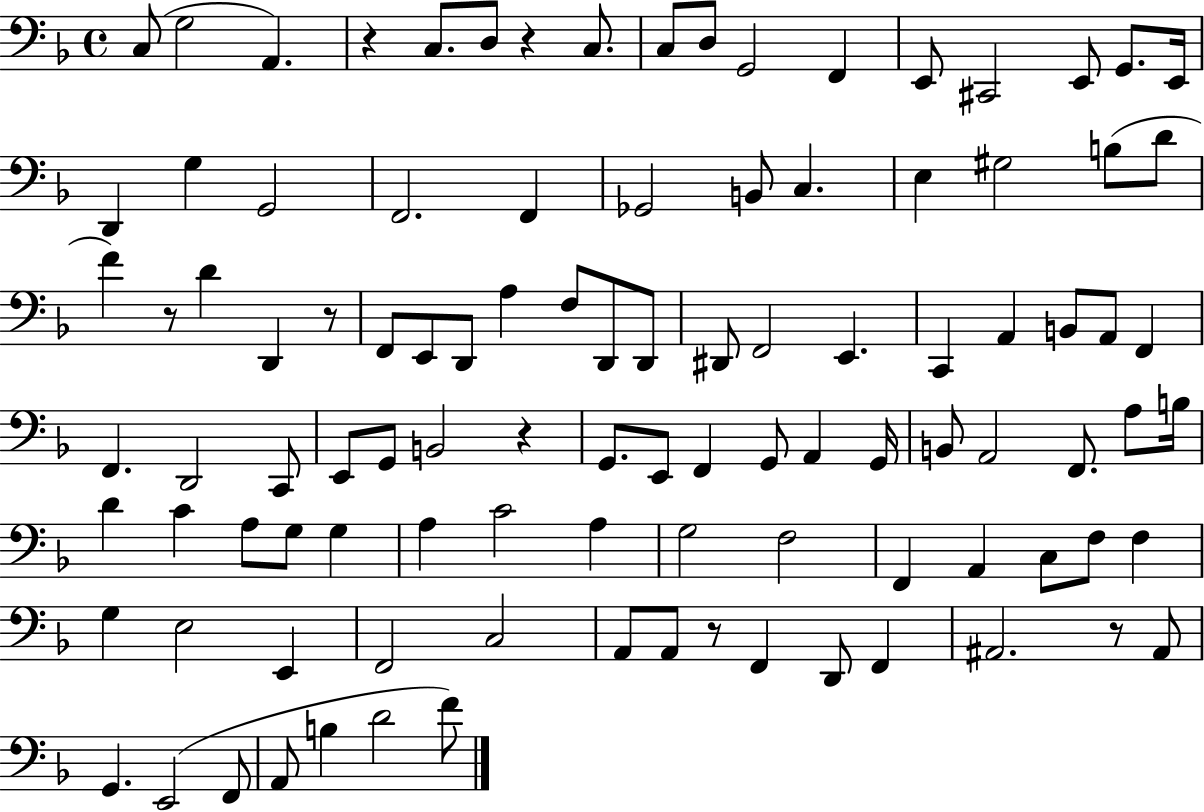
X:1
T:
M:C
L:1/8
K:F clef=bass
(C, G,4 A,,3) | z2 C,3/2 D, z2 C,3/2 | C, D, G,,4 F,,2 | E,, ^C,,4 E,, G,,3/2 E,,/2 |
D,,2 G,2 G,,4 | F,,6 F,,2 | _G,,4 =B,, C,3 | E,2 ^G,4 (=B, D |
F2) z D2 D,,2 z | F,, E,, D,, A,2 F, D,, D,, | ^D,, F,,4 E,,3 | C,,2 A,,2 =B,, A,, F,,2 |
F,,3 D,,4 C,, | E,, G,, =B,,4 z2 | G,,3/2 E,, F,,2 G,, A,,2 G,,/2 | =B,, A,,4 F,,3/2 A, =B,/2 |
D2 C2 A, G, G,2 | A,2 C4 A,2 | G,4 F,4 | F,,2 A,,2 C, F, F,2 |
G,2 E,4 E,,2 | F,,4 C,4 | A,, A,, z F,,2 D,, F,,2 | ^A,,6 z ^A,, |
G,,3 (E,,4 F,, | A,, =B,2 D4 F) |]